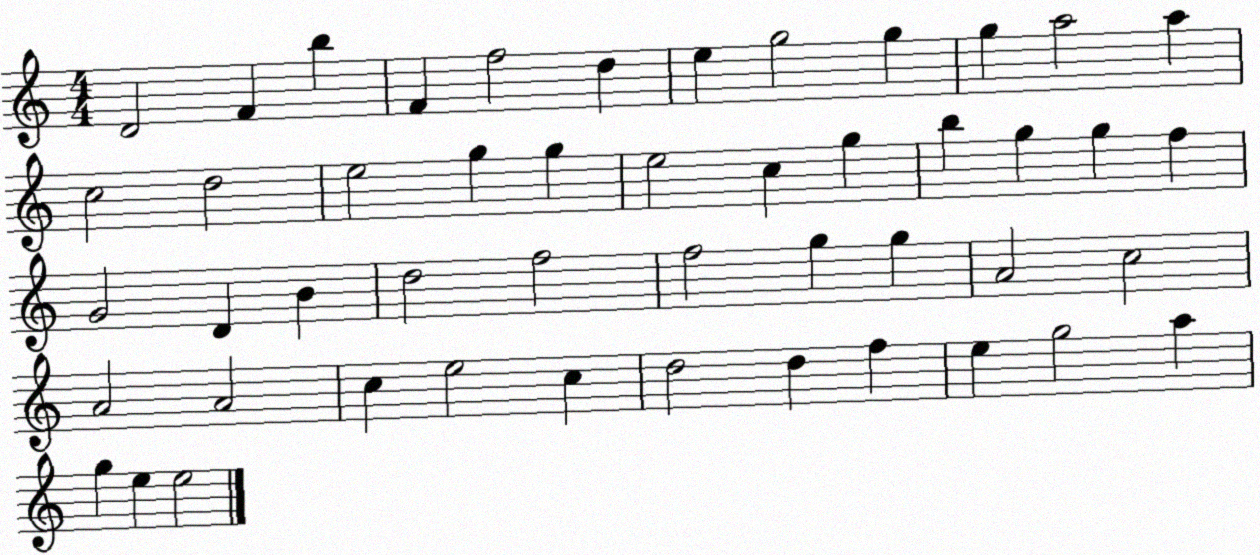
X:1
T:
M:4/4
L:1/8
K:C
D4 F2 b2 | F2 f4 d2 | e2 g4 g2 | g2 a4 a2 |
c4 d4 | e4 g2 g2 | e4 c2 g2 | b2 g2 g2 f2 |
G4 D2 B2 | d4 f4 | f4 g2 g2 | A4 c4 |
A4 A4 | c2 e4 c2 | d4 d2 f2 | e2 g4 a2 |
g2 e2 e4 |]